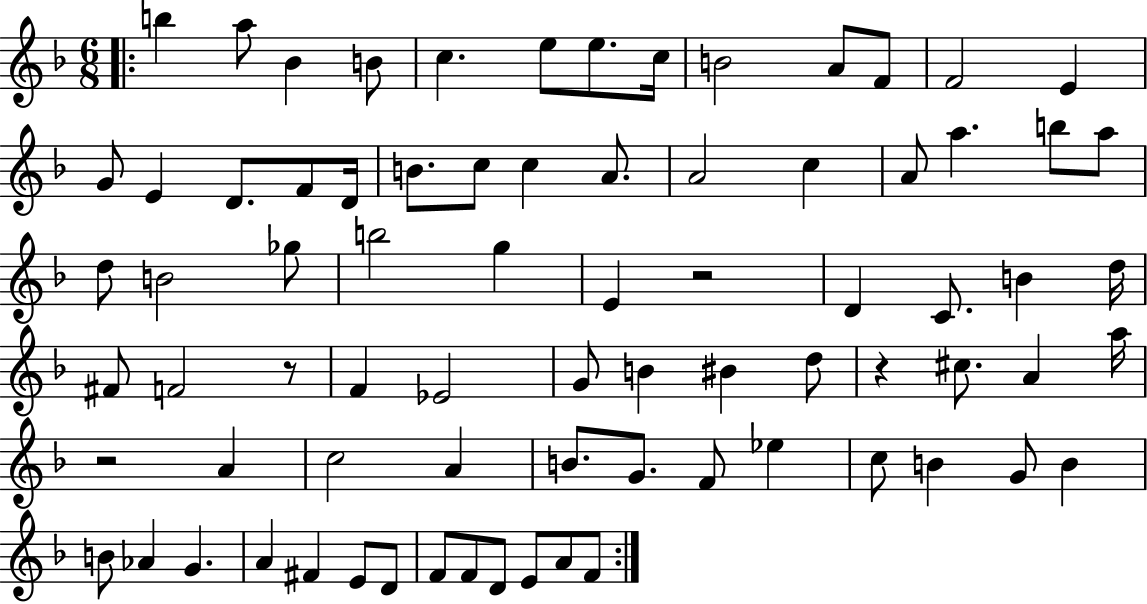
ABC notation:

X:1
T:
M:6/8
L:1/8
K:F
|: =b2 a _B2 =B | c3 e e3/2 c/2 | =B4 A F | F4 E2 |
G E2 D3/2 F D/2 | =B3/2 c c2 A3/2 | A4 c2 | A a3 =b a |
d =B4 _g | =b4 g2 | E2 z4 | D2 C3/2 =B2 d/2 |
^F =F4 z | F2 _E4 | G =B2 ^B2 d | z2 ^c3/2 A2 a/2 |
z4 A2 | c4 A2 | =B3/2 G3/2 F _e2 | c =B2 G =B2 |
=B _A2 G3 | A2 ^F2 E D | F F D E A F :|